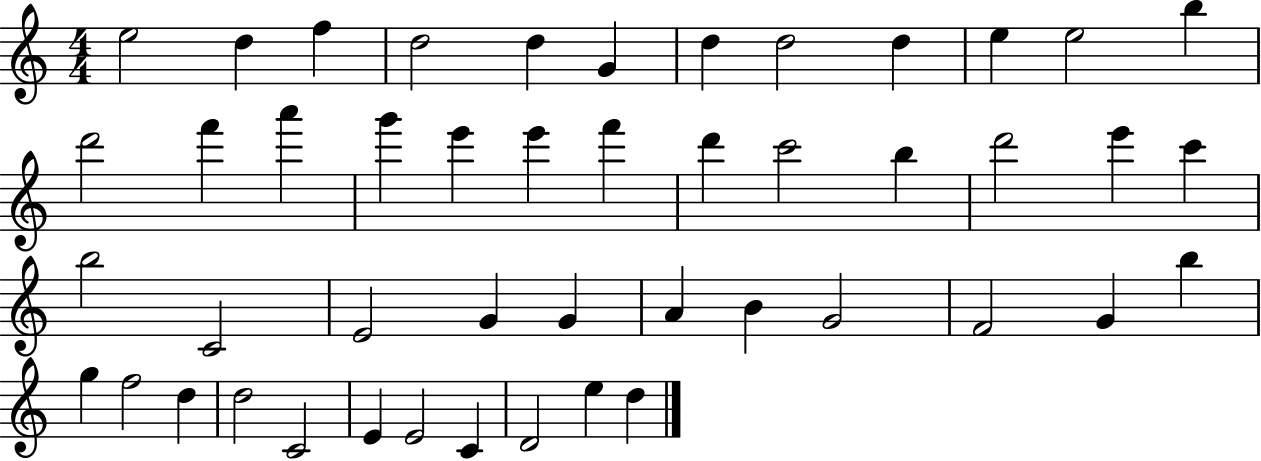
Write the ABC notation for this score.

X:1
T:
M:4/4
L:1/8
K:C
e4 d2 f2 | d4 d2 G2 | d2 d4 d2 | e2 e4 b2 |
d'4 f'2 a'2 | g'2 e'2 e'2 f'2 | d'2 c'4 b2 | d'4 e'2 c'2 |
b4 C4 | E4 G2 G2 | A2 B2 G4 | F4 G2 b2 |
g2 f4 d2 | d4 C4 | E2 E4 C2 | D4 e2 d2 |]